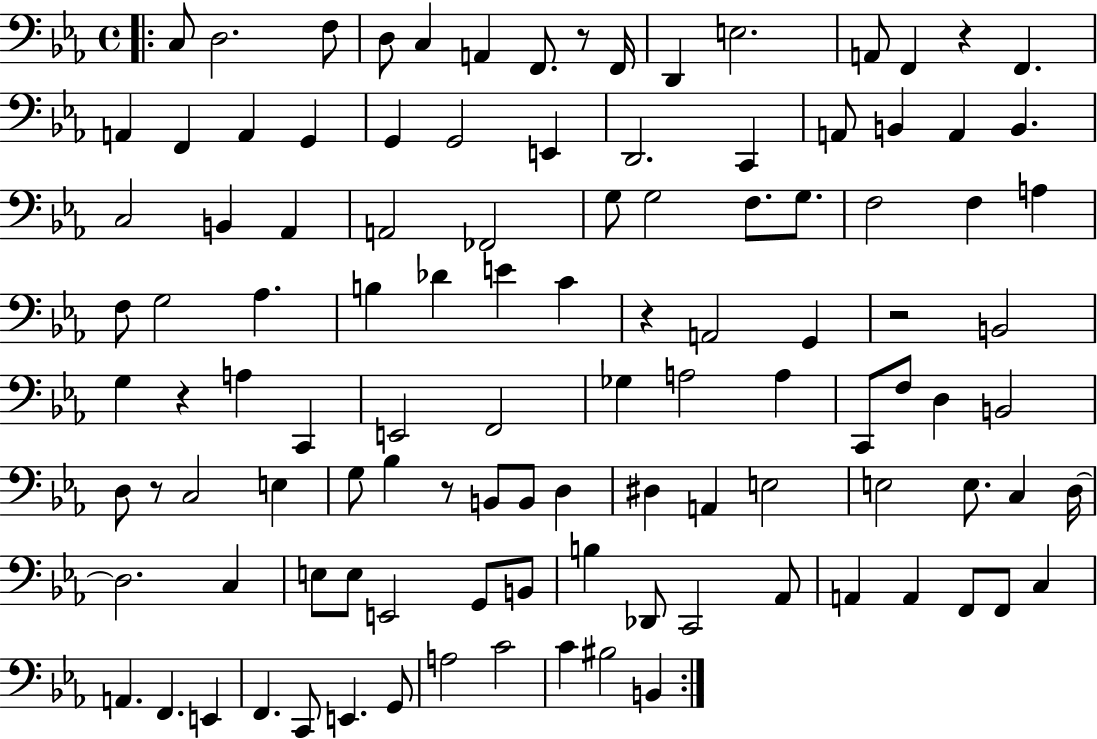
{
  \clef bass
  \time 4/4
  \defaultTimeSignature
  \key ees \major
  \repeat volta 2 { \bar ".|:" c8 d2. f8 | d8 c4 a,4 f,8. r8 f,16 | d,4 e2. | a,8 f,4 r4 f,4. | \break a,4 f,4 a,4 g,4 | g,4 g,2 e,4 | d,2. c,4 | a,8 b,4 a,4 b,4. | \break c2 b,4 aes,4 | a,2 fes,2 | g8 g2 f8. g8. | f2 f4 a4 | \break f8 g2 aes4. | b4 des'4 e'4 c'4 | r4 a,2 g,4 | r2 b,2 | \break g4 r4 a4 c,4 | e,2 f,2 | ges4 a2 a4 | c,8 f8 d4 b,2 | \break d8 r8 c2 e4 | g8 bes4 r8 b,8 b,8 d4 | dis4 a,4 e2 | e2 e8. c4 d16~ | \break d2. c4 | e8 e8 e,2 g,8 b,8 | b4 des,8 c,2 aes,8 | a,4 a,4 f,8 f,8 c4 | \break a,4. f,4. e,4 | f,4. c,8 e,4. g,8 | a2 c'2 | c'4 bis2 b,4 | \break }
}